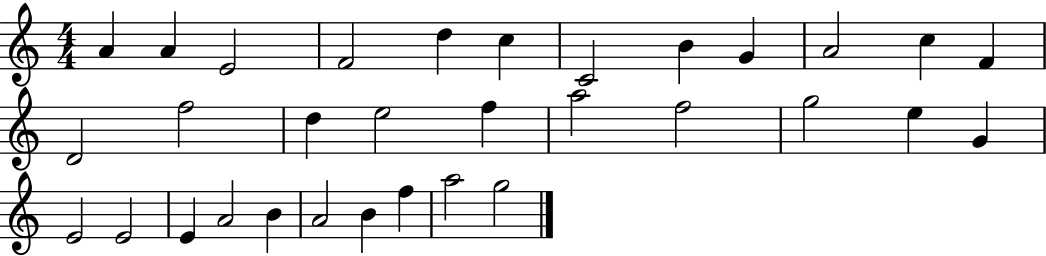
{
  \clef treble
  \numericTimeSignature
  \time 4/4
  \key c \major
  a'4 a'4 e'2 | f'2 d''4 c''4 | c'2 b'4 g'4 | a'2 c''4 f'4 | \break d'2 f''2 | d''4 e''2 f''4 | a''2 f''2 | g''2 e''4 g'4 | \break e'2 e'2 | e'4 a'2 b'4 | a'2 b'4 f''4 | a''2 g''2 | \break \bar "|."
}